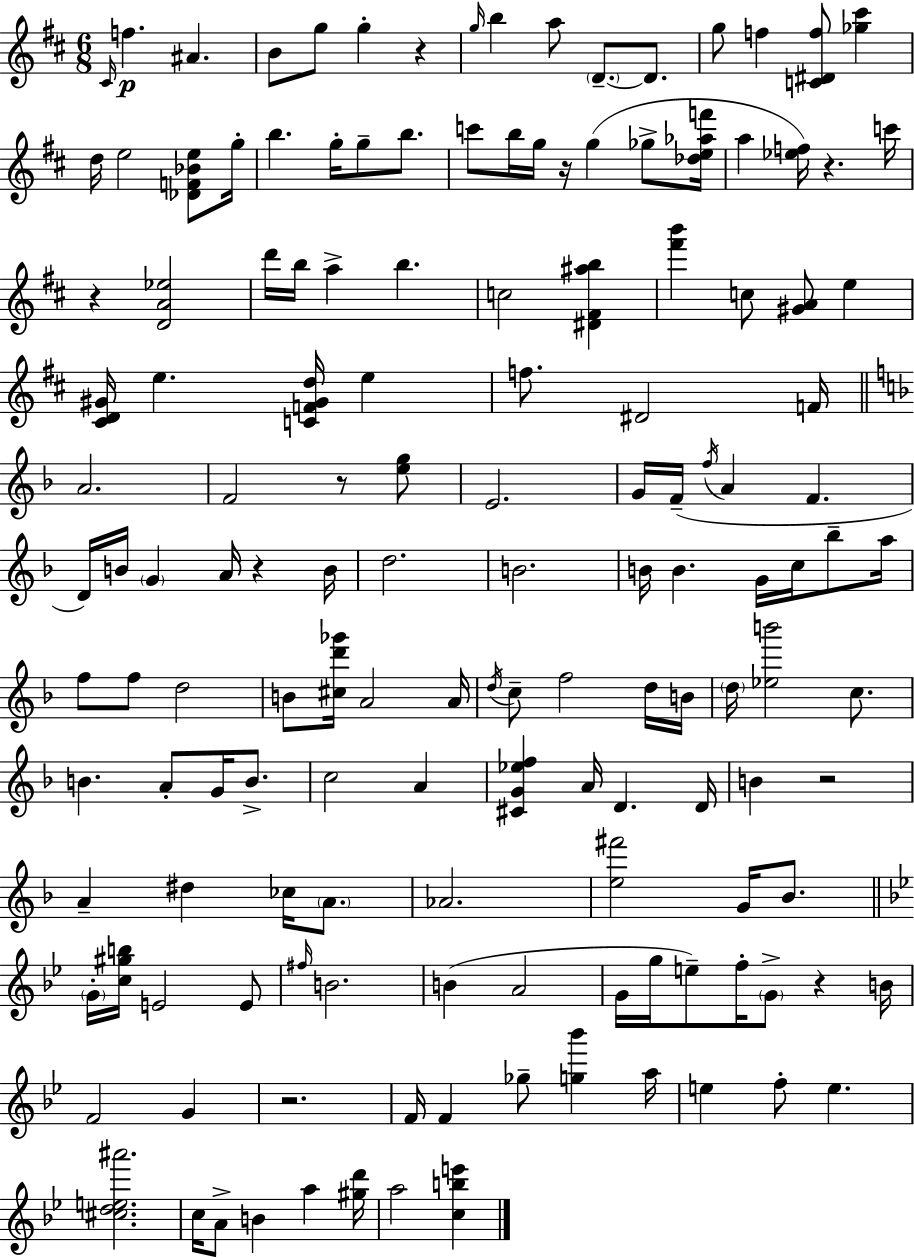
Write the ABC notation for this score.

X:1
T:
M:6/8
L:1/8
K:D
{C/2} !p!=f3 ^A3 | B g .g2 z2 | {g/2} b2 a !tenuto!D3/2- D3/2 | g =f2 [=C^D=f] [_g^c']2 |
d/2 e4 [_D=F_Be] .g/2 | b3 .g/2 !tenuto!g b3/2 | =c' b/2 g/2 z/2 (g2 !accent!_g [_de_a=f']/2 | a2 [_e=f]/2) z3 =c'/2 |
z2 [DA_e]4 | d'/2 b/2 !accent!a2 b3 | =c4 [^DF^ab]2 | [f'b']2 =c [^GA] e2 |
[CD^G]/2 e3 [=C=F^Gd]/2 e2 | =f3/2 ^D4 =F/2 ||
K:F
A6 | F4 z [eg] | E6 | G/2 (!tenuto!F/2 {/f/2} A2 F3 |
D/2) =B/2 G2 A/2 z2 =B/2 | d6 | =B6 | =B/2 =B3 G/2 c/2 !tenuto!_b a/2 |
f f d4 | =B [^cd'_g']/2 A4 A/2 | {/d/2} !tenuto!c f4 d/2 =B/2 | d/2 [_e=b']4 c3/2 |
=B3 .A G/2 !accent!=B3/2 | c4 A2 | [^CG_ef]2 A/2 D3 D/2 | =B2 z4 |
!tenuto!A2 ^d2 _c/2 A3/2 | _A6 | [e^f']4 G/2 B3/2 ||
K:Bb
.G/2 [c^g=b]/2 =E4 =E | {^f/2} =B6 | (=B2 A4 | G/2 g/2 !tenuto!=e) .f/2 !accent!G z2 =B/2 |
F4 G2 | z6 | F/2 F2 !tenuto!_g [=gb']2 a/2 | =e2 .f =e3 |
[^cd=e^a']6 | c/2 !accent!A =B2 a2 [^gd']/2 | a4 [c=b=e']2 |]